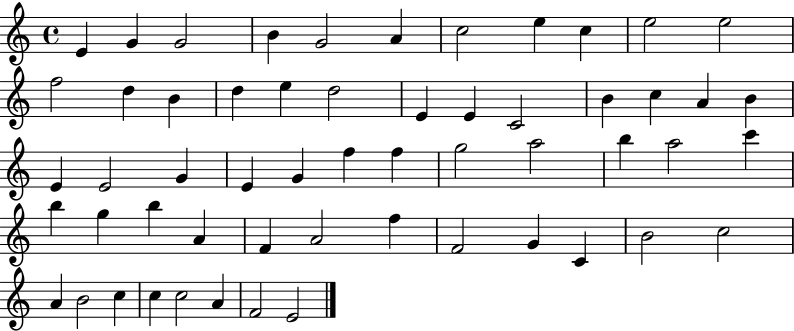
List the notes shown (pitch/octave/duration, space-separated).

E4/q G4/q G4/h B4/q G4/h A4/q C5/h E5/q C5/q E5/h E5/h F5/h D5/q B4/q D5/q E5/q D5/h E4/q E4/q C4/h B4/q C5/q A4/q B4/q E4/q E4/h G4/q E4/q G4/q F5/q F5/q G5/h A5/h B5/q A5/h C6/q B5/q G5/q B5/q A4/q F4/q A4/h F5/q F4/h G4/q C4/q B4/h C5/h A4/q B4/h C5/q C5/q C5/h A4/q F4/h E4/h